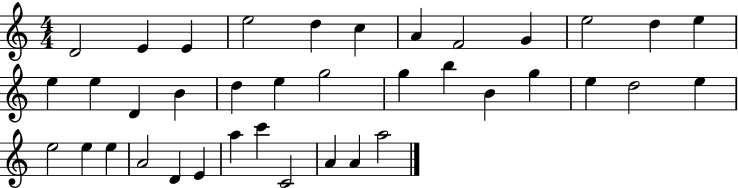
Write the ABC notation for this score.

X:1
T:
M:4/4
L:1/8
K:C
D4 E2 E2 | e4 d2 c2 | A2 F4 G2 | e4 d2 e2 |
e2 e2 D2 B2 | d2 e2 g4 | g2 b2 B2 g2 | e2 d4 e2 |
e4 e2 e2 | A4 D2 E2 | a2 c'2 C4 | A2 A2 a4 |]